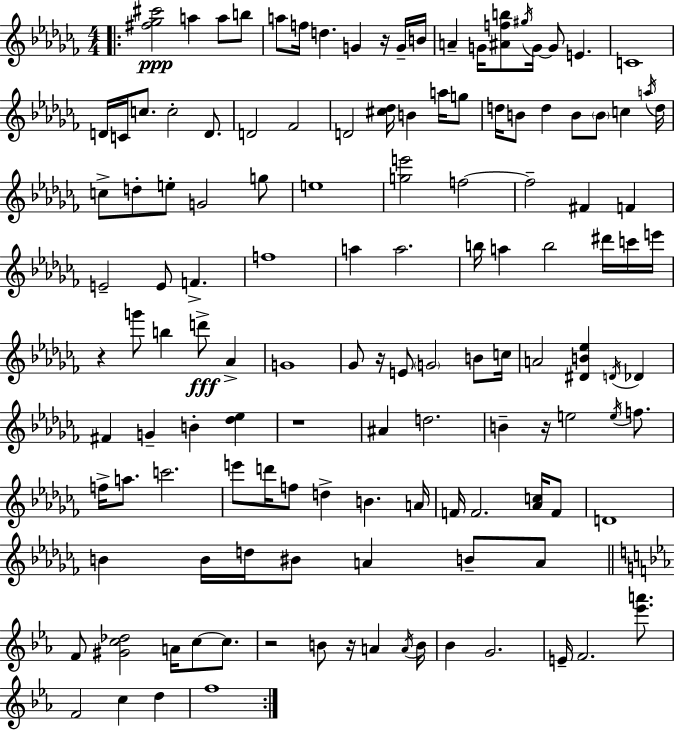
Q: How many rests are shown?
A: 7